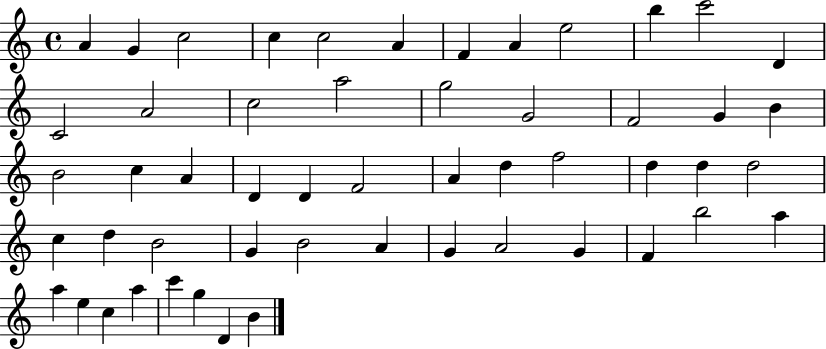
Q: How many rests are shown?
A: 0